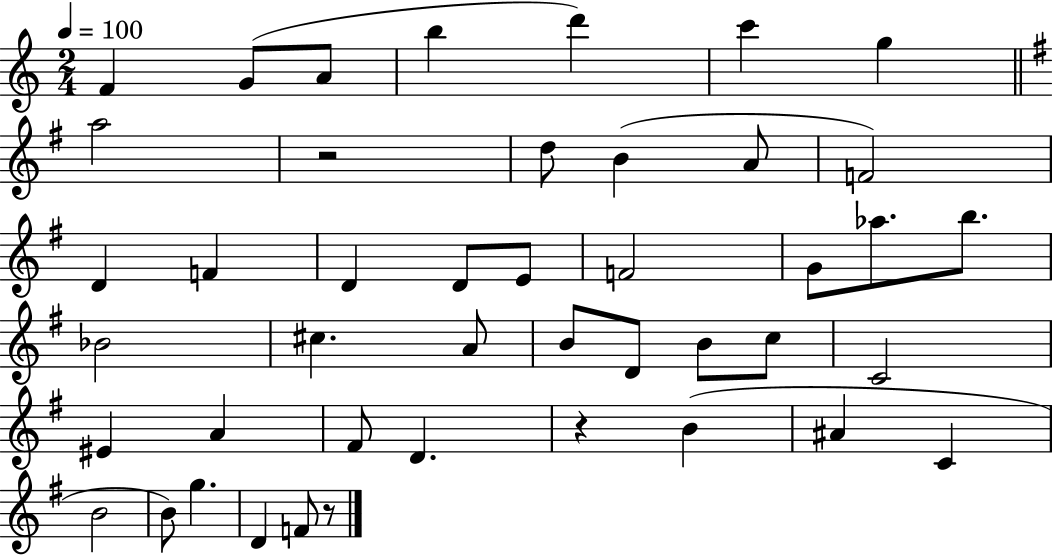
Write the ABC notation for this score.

X:1
T:
M:2/4
L:1/8
Q:1/4=100
K:C
F2 (G A | b2 d'2) | c'2 g2 ||
K:G
a4 | z4 | d (B2 A | =F4) |
D2 =F2 | D2 D E | =F4 | G _a3/2 b3/2 |
_B4 | ^c3 A | B D B c | C4 |
^E2 A2 | F D3 | z2 (B2 | ^A2 C2 |
B4 | B) g3 | D2 =F z |]